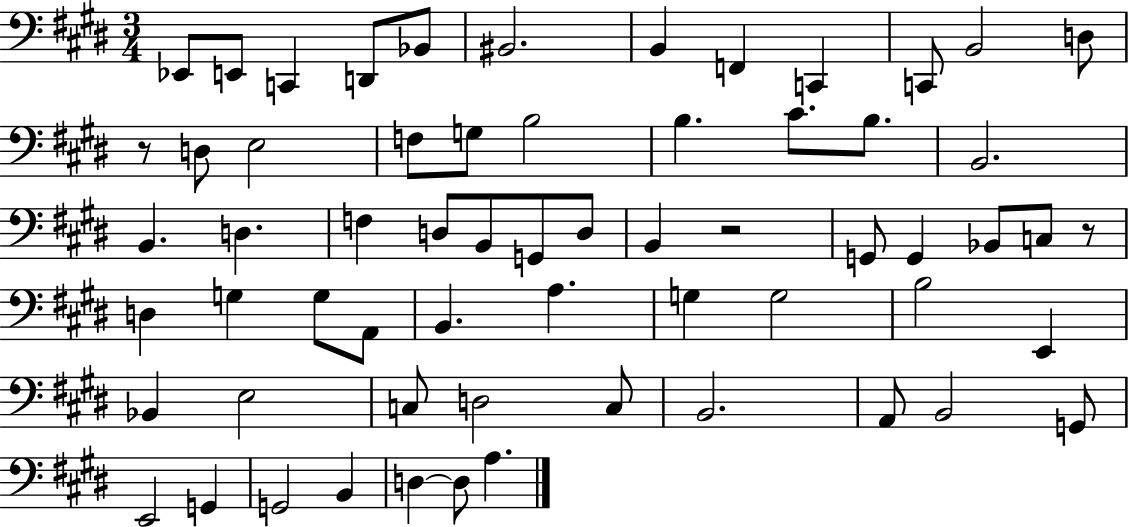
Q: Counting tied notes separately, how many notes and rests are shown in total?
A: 62